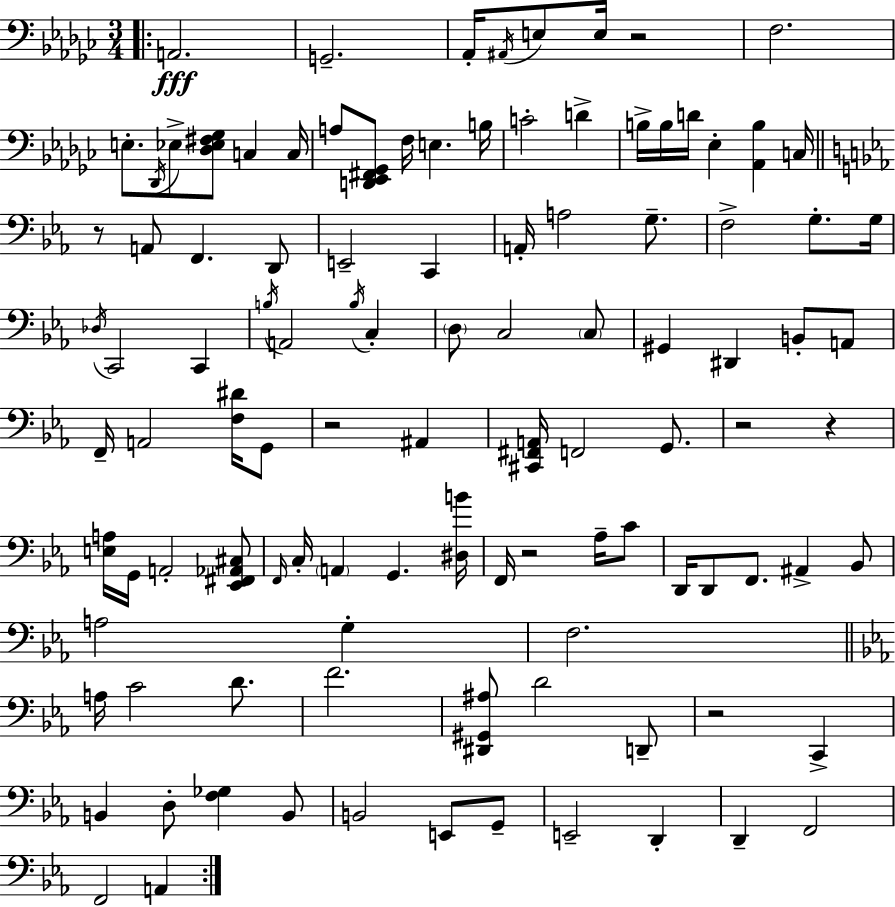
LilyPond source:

{
  \clef bass
  \numericTimeSignature
  \time 3/4
  \key ees \minor
  \repeat volta 2 { \bar ".|:" a,2.\fff | g,2.-- | aes,16-. \acciaccatura { ais,16 } e8 e16 r2 | f2. | \break e8.-. \acciaccatura { des,16 } ees8-> <des ees fis ges>8 c4 c16 | a8 <d, ees, fis, ges,>8 f16 e4. b16 | c'2-. d'4-> | b16-> b16 d'16 ees4-. <aes, b>4 c16 | \break \bar "||" \break \key c \minor r8 a,8 f,4. d,8 | e,2-- c,4 | a,16-. a2 g8.-- | f2-> g8.-. g16 | \break \acciaccatura { des16 } c,2 c,4 | \acciaccatura { b16 } a,2 \acciaccatura { b16 } c4-. | \parenthesize d8 c2 \parenthesize c8 | gis,4 dis,4 b,8-. a,8 | \break f,16-- a,2 <f dis'>16 g,8 | r2 ais,4 | <cis, fis, a,>16 f,2 g,8. | r2 r4 | \break <e a>16 g,16 a,2-. <ees, fis, aes, cis>8 | \grace { f,16 } c16-. \parenthesize a,4 g,4. <dis b'>16 | f,16 r2 aes16-- c'8 | d,16 d,8 f,8. ais,4-> bes,8 | \break a2 g4-. | f2. | \bar "||" \break \key ees \major a16 c'2 d'8. | f'2. | <dis, gis, ais>8 d'2 d,8-- | r2 c,4-> | \break b,4 d8-. <f ges>4 b,8 | b,2 e,8 g,8-- | e,2-- d,4-. | d,4-- f,2 | \break f,2 a,4 | }
}